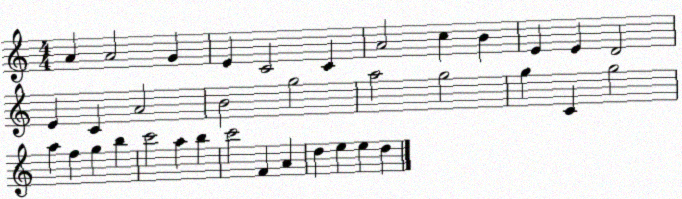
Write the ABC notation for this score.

X:1
T:
M:4/4
L:1/8
K:C
A2 A4 G2 | E2 C4 C2 | A4 c2 B2 | E2 E2 D4 |
E2 C2 A4 | B4 g4 | a4 g4 | g2 C2 g4 |
a2 f2 g2 b2 | c'4 a2 b2 | c'4 F2 A2 | d2 e2 e2 d2 |]